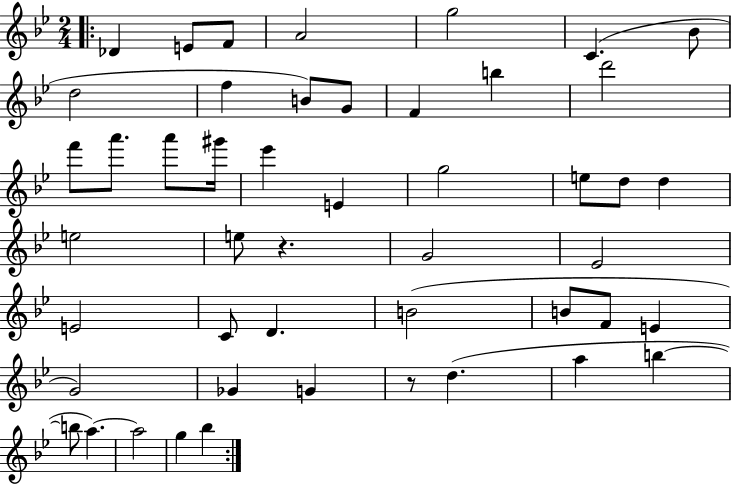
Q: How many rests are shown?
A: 2